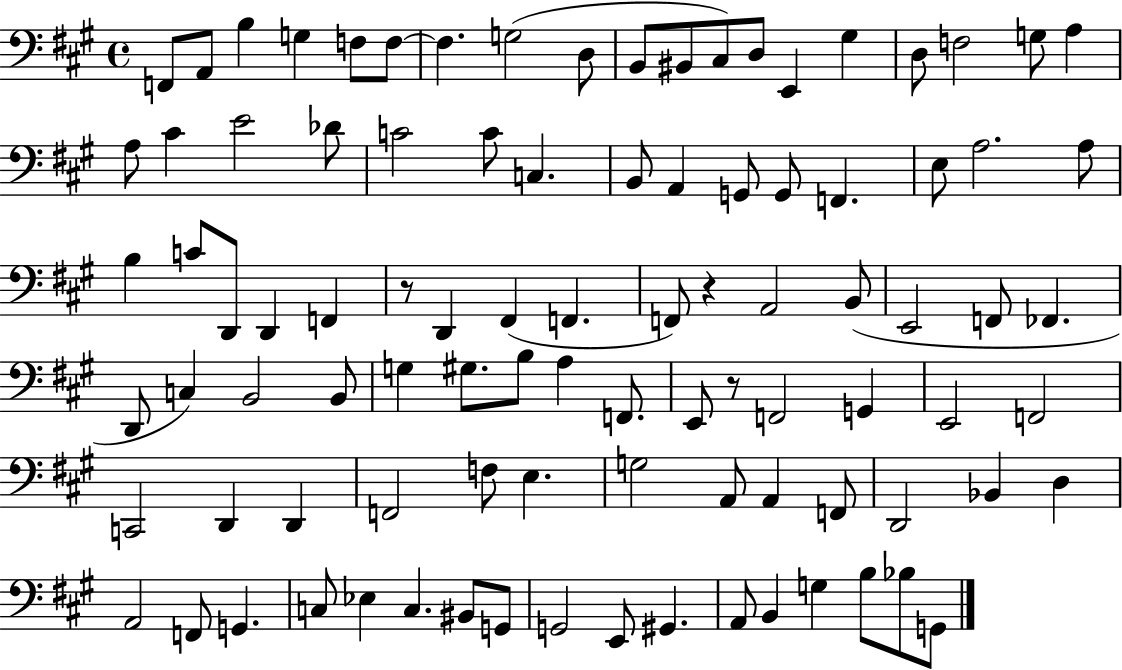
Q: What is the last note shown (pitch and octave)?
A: G2